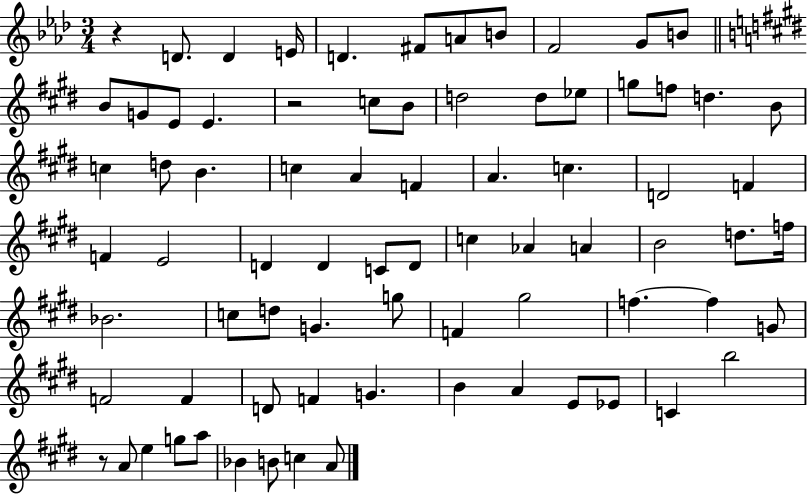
R/q D4/e. D4/q E4/s D4/q. F#4/e A4/e B4/e F4/h G4/e B4/e B4/e G4/e E4/e E4/q. R/h C5/e B4/e D5/h D5/e Eb5/e G5/e F5/e D5/q. B4/e C5/q D5/e B4/q. C5/q A4/q F4/q A4/q. C5/q. D4/h F4/q F4/q E4/h D4/q D4/q C4/e D4/e C5/q Ab4/q A4/q B4/h D5/e. F5/s Bb4/h. C5/e D5/e G4/q. G5/e F4/q G#5/h F5/q. F5/q G4/e F4/h F4/q D4/e F4/q G4/q. B4/q A4/q E4/e Eb4/e C4/q B5/h R/e A4/e E5/q G5/e A5/e Bb4/q B4/e C5/q A4/e